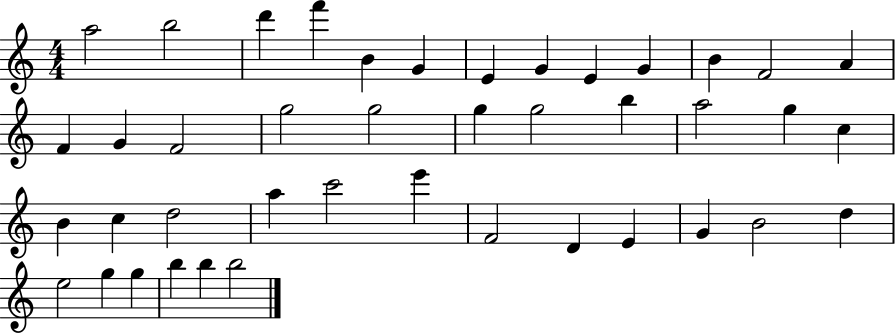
{
  \clef treble
  \numericTimeSignature
  \time 4/4
  \key c \major
  a''2 b''2 | d'''4 f'''4 b'4 g'4 | e'4 g'4 e'4 g'4 | b'4 f'2 a'4 | \break f'4 g'4 f'2 | g''2 g''2 | g''4 g''2 b''4 | a''2 g''4 c''4 | \break b'4 c''4 d''2 | a''4 c'''2 e'''4 | f'2 d'4 e'4 | g'4 b'2 d''4 | \break e''2 g''4 g''4 | b''4 b''4 b''2 | \bar "|."
}